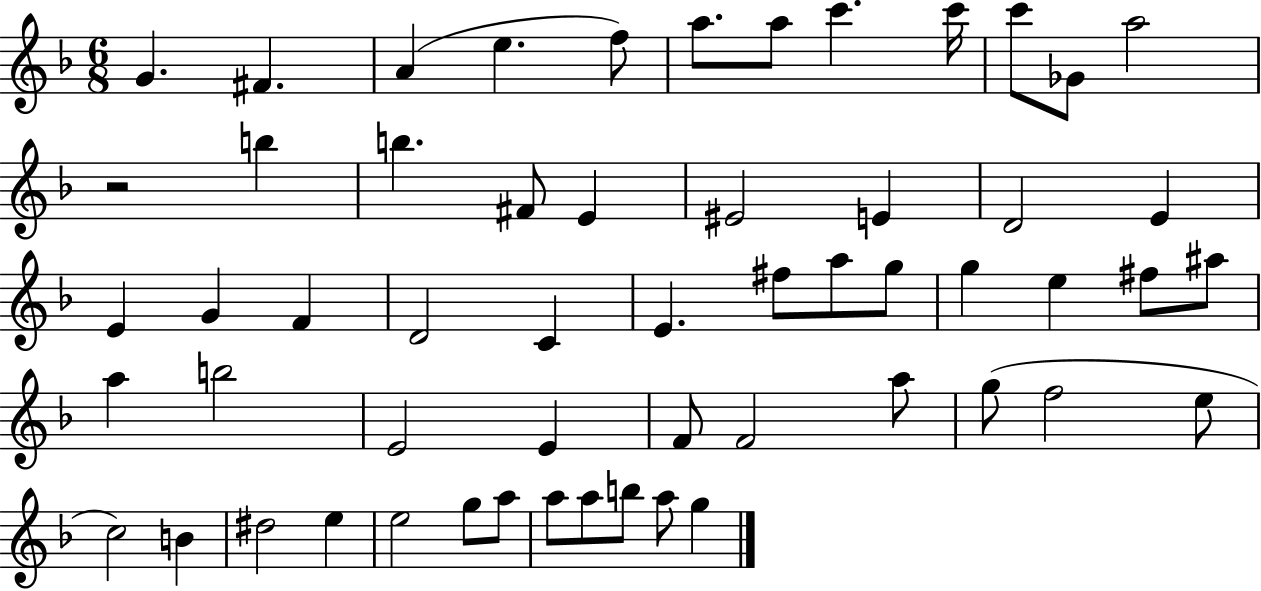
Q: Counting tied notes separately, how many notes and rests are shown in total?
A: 56